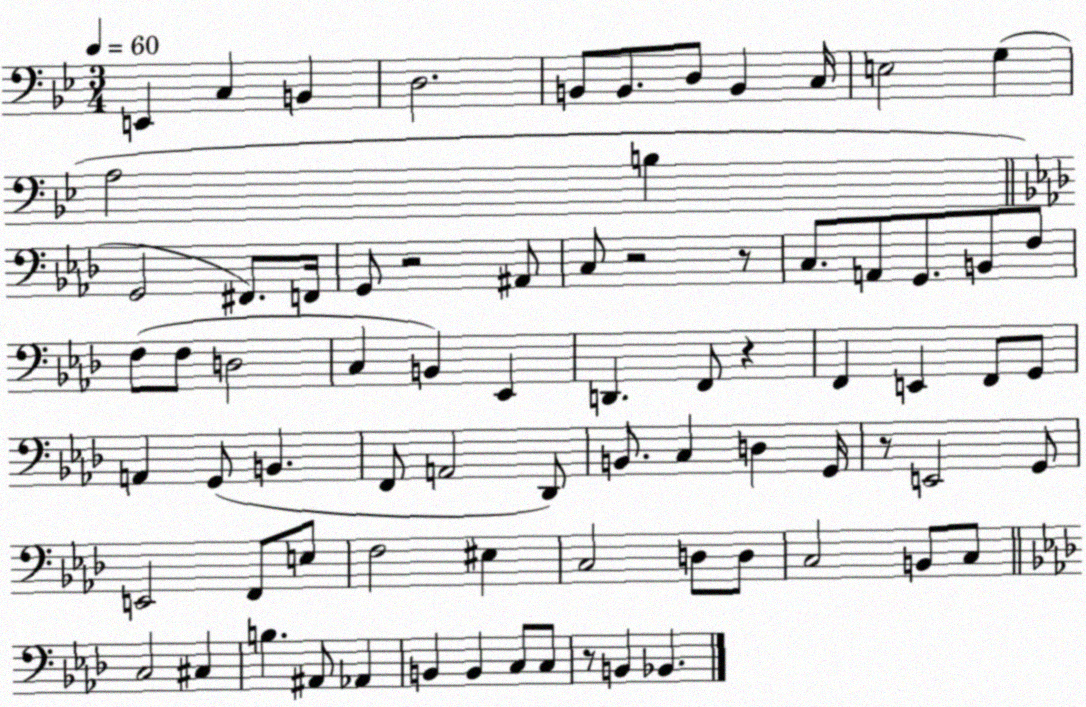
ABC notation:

X:1
T:
M:3/4
L:1/8
Q:1/4=60
K:Bb clef=bass
=E,,2 C,2 =B,,2 | D,6 | =B,, =B,,3/2 D, =B,,2 C,/2 | =E,4 (G,2 |
A,4 =B,2 ||
K:Ab clef=bass
G,,4 ^F,,3/2) =F,,/2 | G,, z4 ^A,, | C, z4 z | C,3/2 =A,, G,,3/2 =B,, F, |
(F, F, =D,4 | C,2 =B,,2) E,,2 | =D,,3 F,, z2 | F,,2 =E,,2 F,, G,, |
=A,,2 (G,, =B,,3 | F,, =A,,4 D,,) | =B,,3/2 C,2 =D,2 G,,/2 | z =E,,4 G,, |
=E,,4 F,, =E, | F,4 ^E,2 | C,4 =D, =D, | C,4 =B,, C, ||
K:Ab clef=bass
C,4 ^C,2 | =B,3 ^A,, _A,,2 | =B,,2 =B,,2 C, C, | z =B,,2 _B,,3 |]